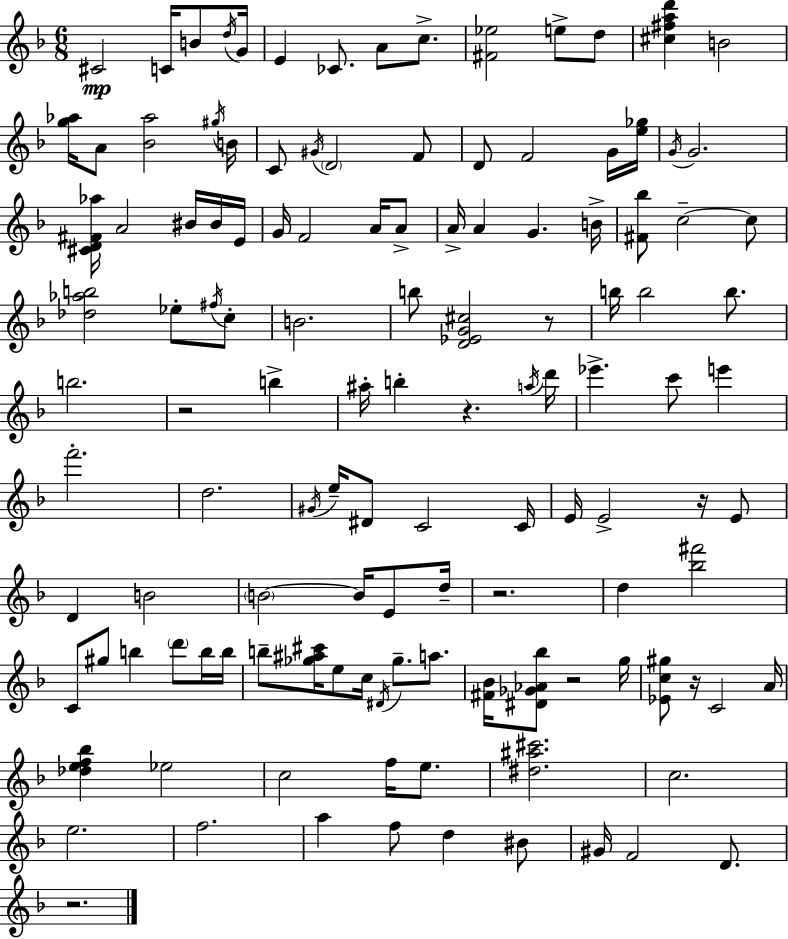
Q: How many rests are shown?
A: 8